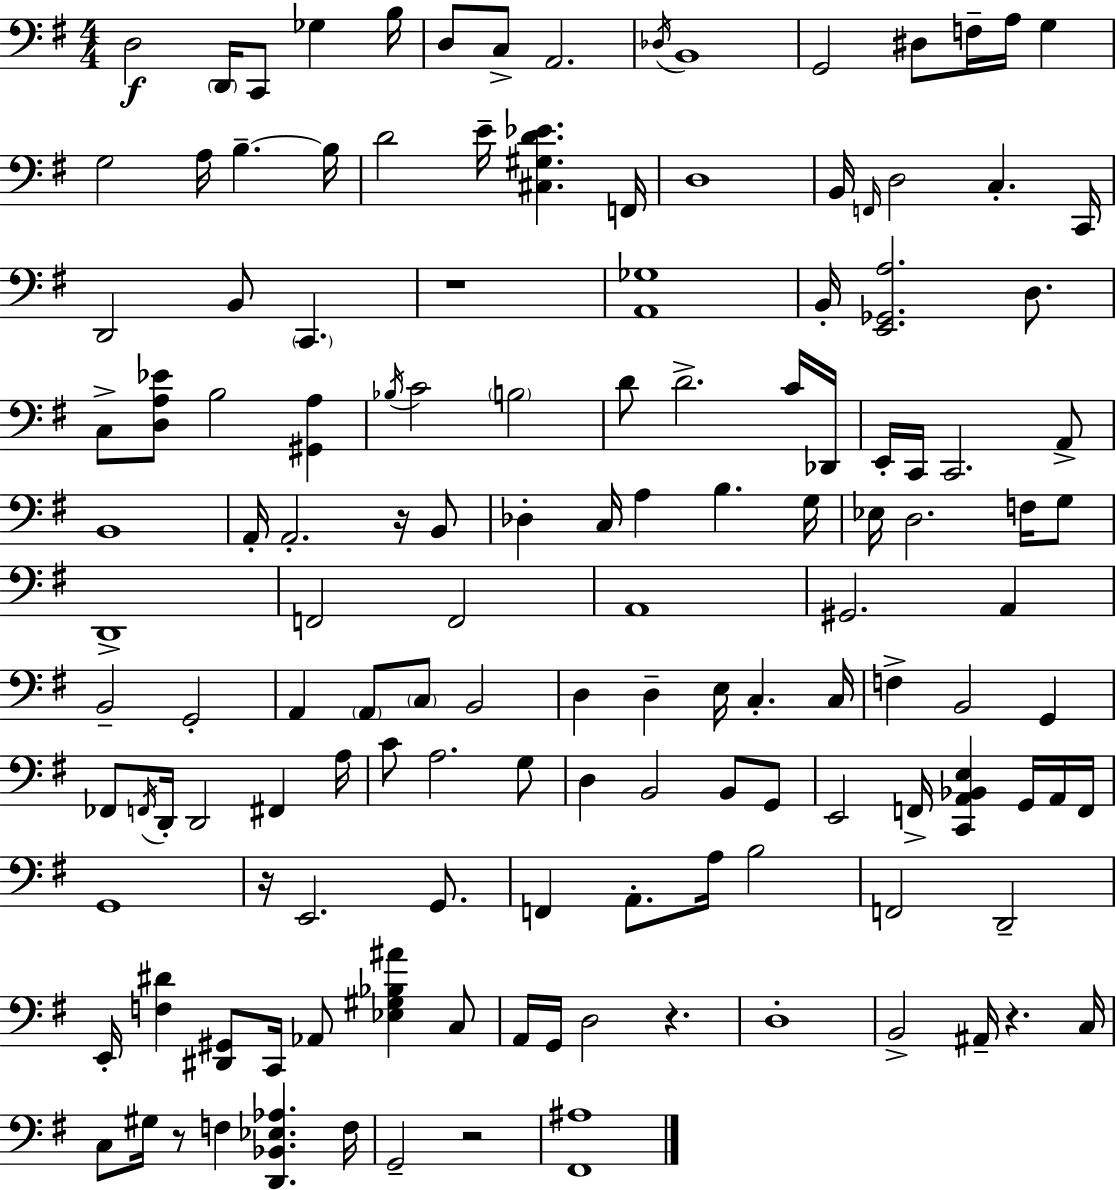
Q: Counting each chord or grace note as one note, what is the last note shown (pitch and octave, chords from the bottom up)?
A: [F#2,A#3]